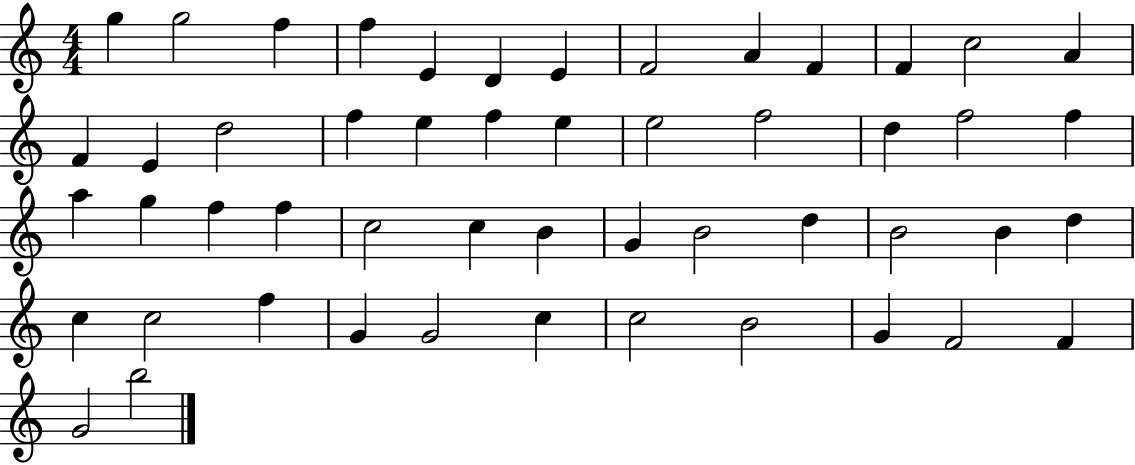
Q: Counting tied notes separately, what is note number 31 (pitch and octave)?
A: C5